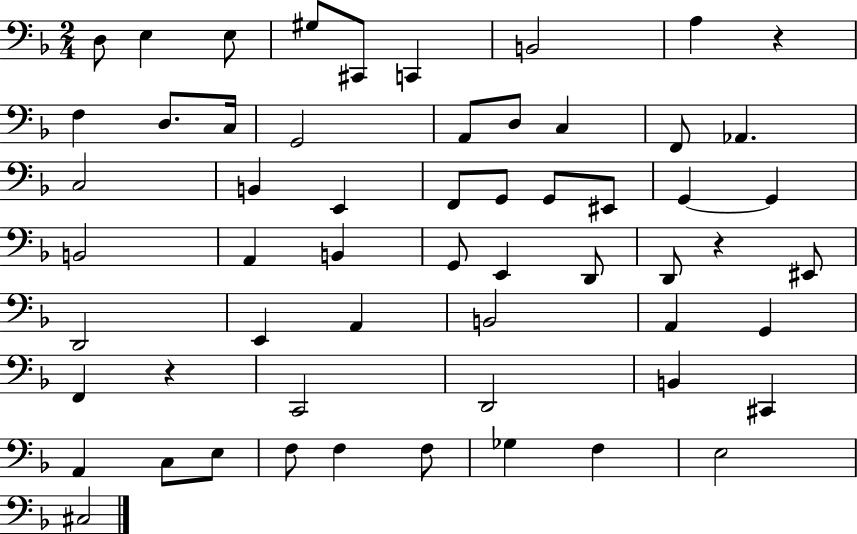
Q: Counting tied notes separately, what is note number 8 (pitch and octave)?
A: A3